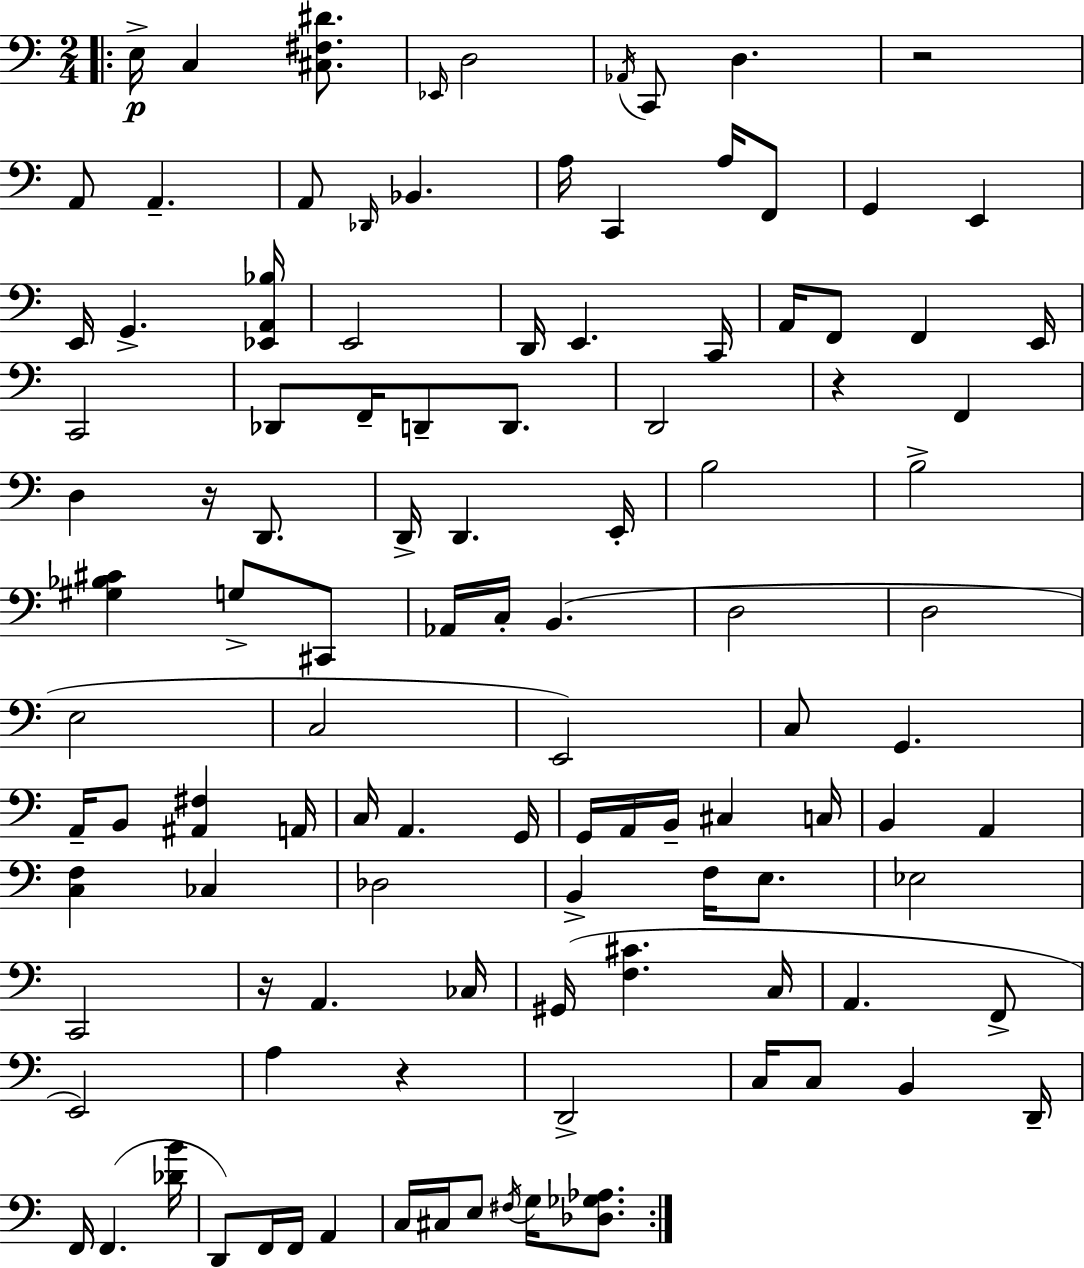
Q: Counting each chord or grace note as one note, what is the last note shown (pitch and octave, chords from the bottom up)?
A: [Db3,Gb3,Ab3]